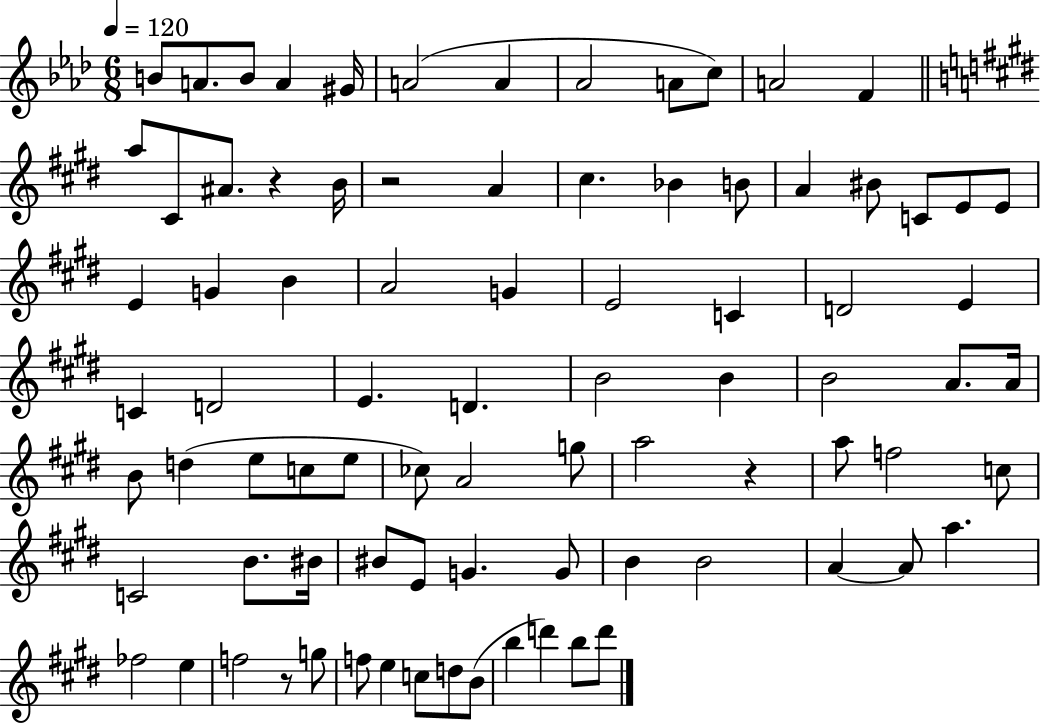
B4/e A4/e. B4/e A4/q G#4/s A4/h A4/q Ab4/h A4/e C5/e A4/h F4/q A5/e C#4/e A#4/e. R/q B4/s R/h A4/q C#5/q. Bb4/q B4/e A4/q B#4/e C4/e E4/e E4/e E4/q G4/q B4/q A4/h G4/q E4/h C4/q D4/h E4/q C4/q D4/h E4/q. D4/q. B4/h B4/q B4/h A4/e. A4/s B4/e D5/q E5/e C5/e E5/e Cb5/e A4/h G5/e A5/h R/q A5/e F5/h C5/e C4/h B4/e. B#4/s B#4/e E4/e G4/q. G4/e B4/q B4/h A4/q A4/e A5/q. Fb5/h E5/q F5/h R/e G5/e F5/e E5/q C5/e D5/e B4/e B5/q D6/q B5/e D6/e